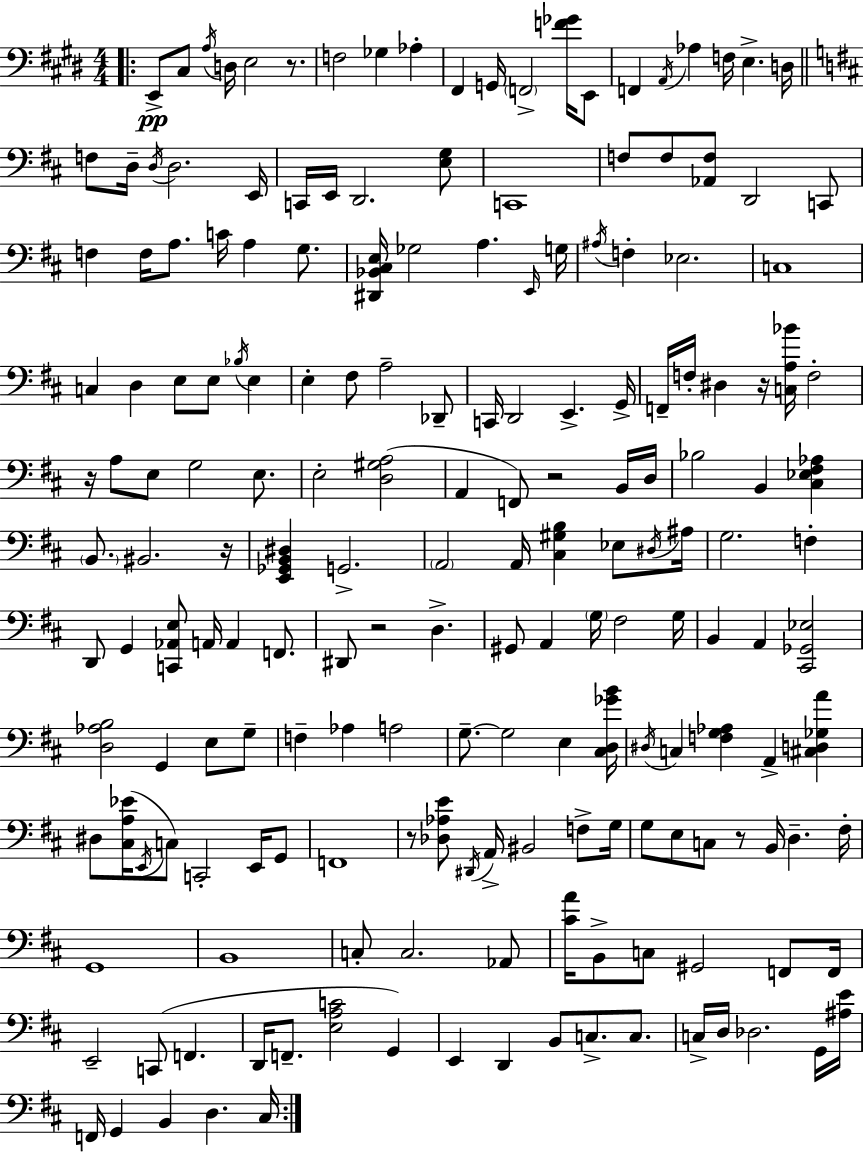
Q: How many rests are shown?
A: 8